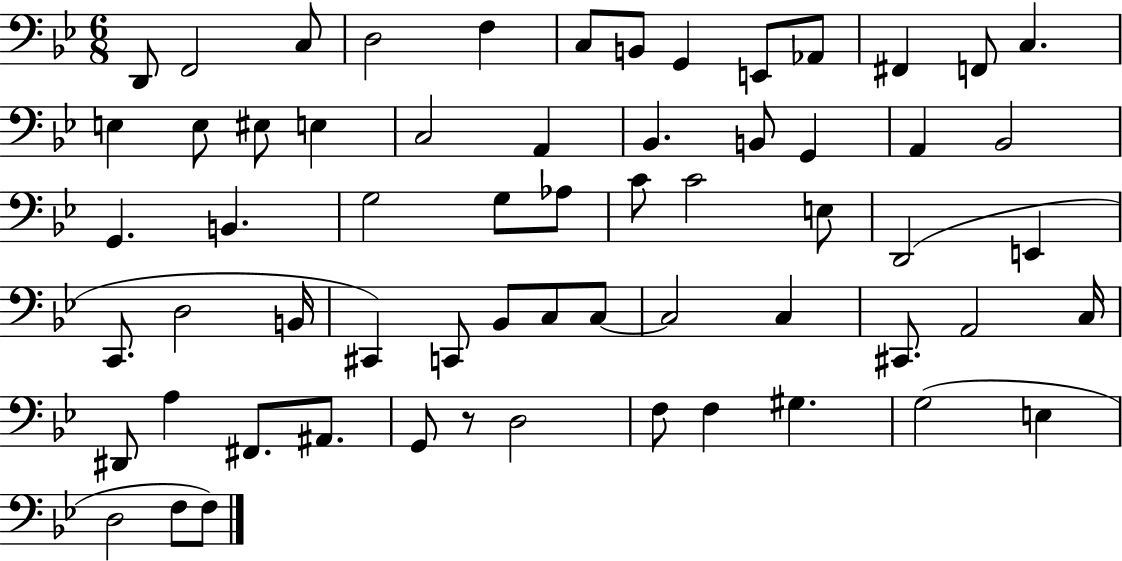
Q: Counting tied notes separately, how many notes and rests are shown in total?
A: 62